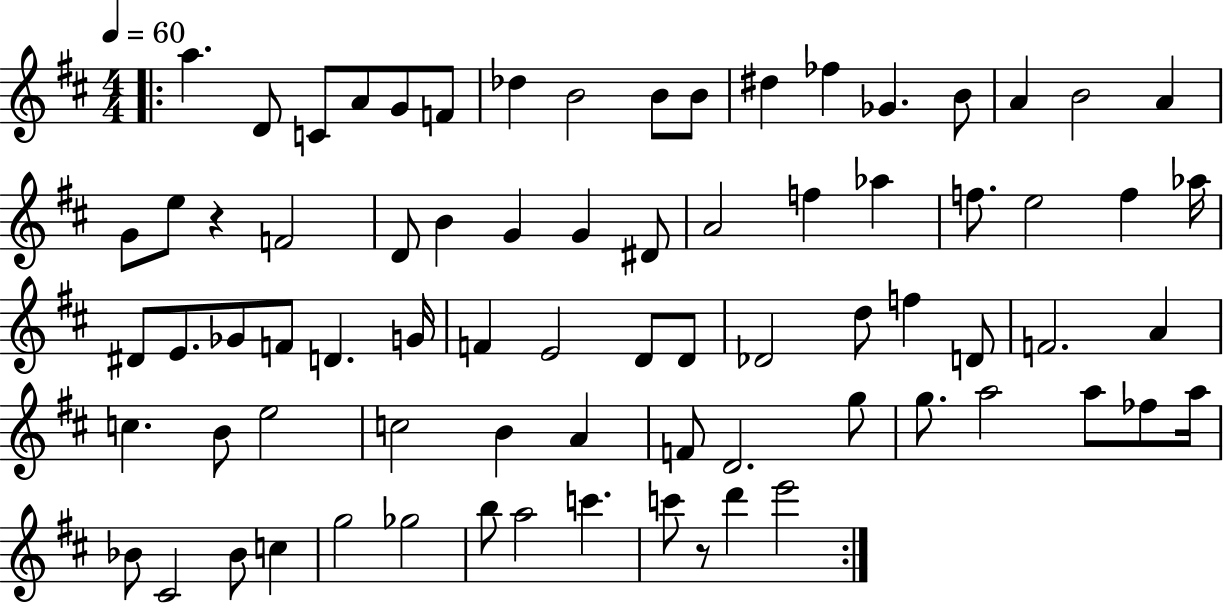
{
  \clef treble
  \numericTimeSignature
  \time 4/4
  \key d \major
  \tempo 4 = 60
  \repeat volta 2 { \bar ".|:" a''4. d'8 c'8 a'8 g'8 f'8 | des''4 b'2 b'8 b'8 | dis''4 fes''4 ges'4. b'8 | a'4 b'2 a'4 | \break g'8 e''8 r4 f'2 | d'8 b'4 g'4 g'4 dis'8 | a'2 f''4 aes''4 | f''8. e''2 f''4 aes''16 | \break dis'8 e'8. ges'8 f'8 d'4. g'16 | f'4 e'2 d'8 d'8 | des'2 d''8 f''4 d'8 | f'2. a'4 | \break c''4. b'8 e''2 | c''2 b'4 a'4 | f'8 d'2. g''8 | g''8. a''2 a''8 fes''8 a''16 | \break bes'8 cis'2 bes'8 c''4 | g''2 ges''2 | b''8 a''2 c'''4. | c'''8 r8 d'''4 e'''2 | \break }
}